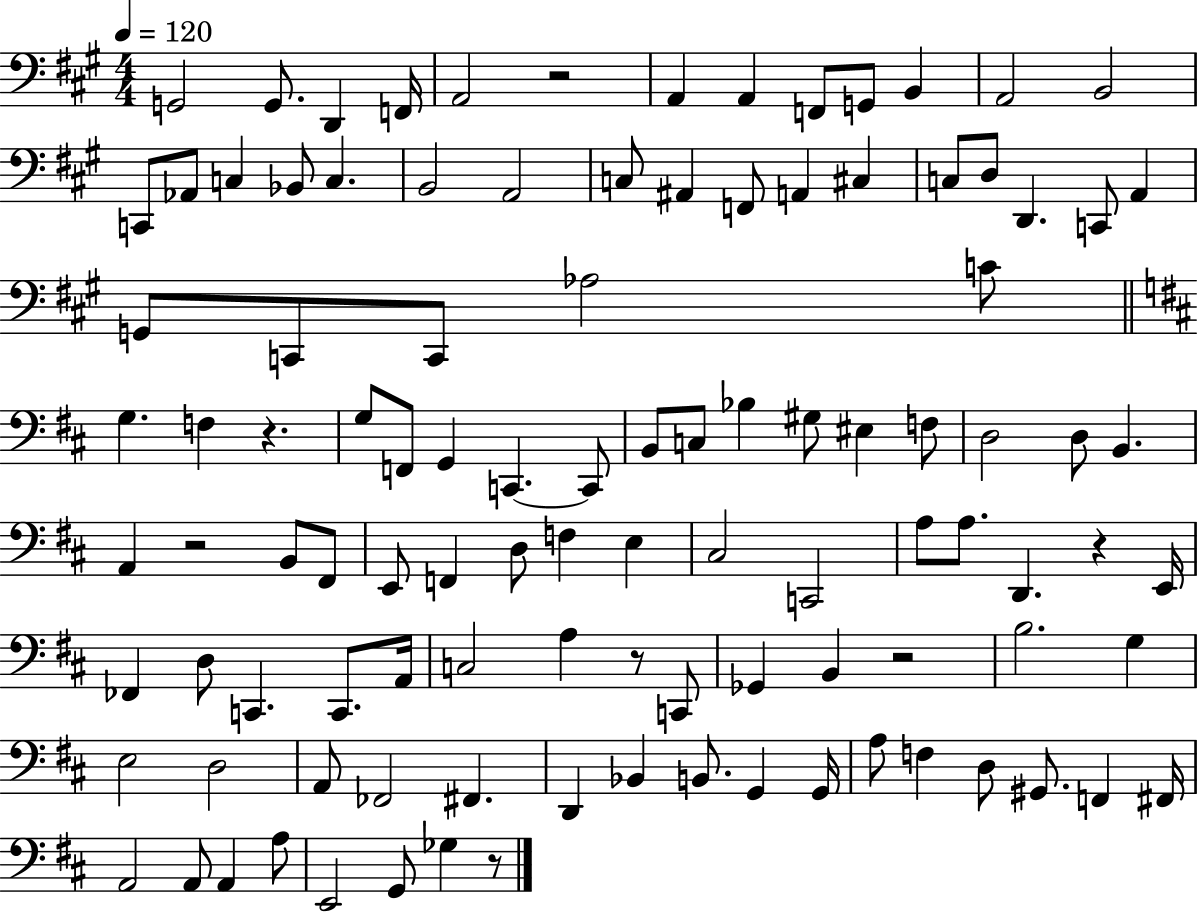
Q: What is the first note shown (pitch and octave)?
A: G2